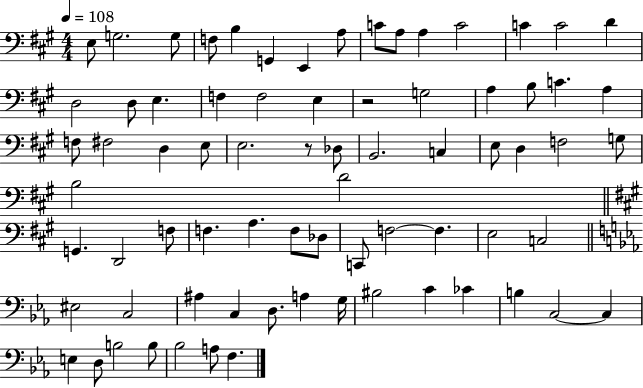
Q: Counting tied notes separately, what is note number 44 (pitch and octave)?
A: F3